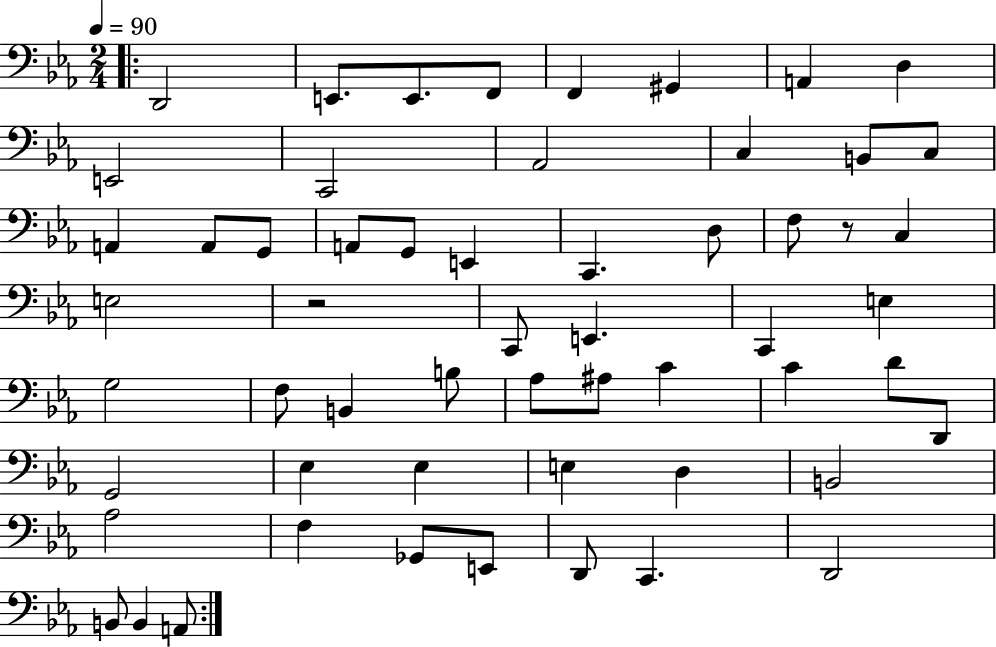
{
  \clef bass
  \numericTimeSignature
  \time 2/4
  \key ees \major
  \tempo 4 = 90
  \repeat volta 2 { \bar ".|:" d,2 | e,8. e,8. f,8 | f,4 gis,4 | a,4 d4 | \break e,2 | c,2 | aes,2 | c4 b,8 c8 | \break a,4 a,8 g,8 | a,8 g,8 e,4 | c,4. d8 | f8 r8 c4 | \break e2 | r2 | c,8 e,4. | c,4 e4 | \break g2 | f8 b,4 b8 | aes8 ais8 c'4 | c'4 d'8 d,8 | \break g,2 | ees4 ees4 | e4 d4 | b,2 | \break aes2 | f4 ges,8 e,8 | d,8 c,4. | d,2 | \break b,8 b,4 a,8 | }
}